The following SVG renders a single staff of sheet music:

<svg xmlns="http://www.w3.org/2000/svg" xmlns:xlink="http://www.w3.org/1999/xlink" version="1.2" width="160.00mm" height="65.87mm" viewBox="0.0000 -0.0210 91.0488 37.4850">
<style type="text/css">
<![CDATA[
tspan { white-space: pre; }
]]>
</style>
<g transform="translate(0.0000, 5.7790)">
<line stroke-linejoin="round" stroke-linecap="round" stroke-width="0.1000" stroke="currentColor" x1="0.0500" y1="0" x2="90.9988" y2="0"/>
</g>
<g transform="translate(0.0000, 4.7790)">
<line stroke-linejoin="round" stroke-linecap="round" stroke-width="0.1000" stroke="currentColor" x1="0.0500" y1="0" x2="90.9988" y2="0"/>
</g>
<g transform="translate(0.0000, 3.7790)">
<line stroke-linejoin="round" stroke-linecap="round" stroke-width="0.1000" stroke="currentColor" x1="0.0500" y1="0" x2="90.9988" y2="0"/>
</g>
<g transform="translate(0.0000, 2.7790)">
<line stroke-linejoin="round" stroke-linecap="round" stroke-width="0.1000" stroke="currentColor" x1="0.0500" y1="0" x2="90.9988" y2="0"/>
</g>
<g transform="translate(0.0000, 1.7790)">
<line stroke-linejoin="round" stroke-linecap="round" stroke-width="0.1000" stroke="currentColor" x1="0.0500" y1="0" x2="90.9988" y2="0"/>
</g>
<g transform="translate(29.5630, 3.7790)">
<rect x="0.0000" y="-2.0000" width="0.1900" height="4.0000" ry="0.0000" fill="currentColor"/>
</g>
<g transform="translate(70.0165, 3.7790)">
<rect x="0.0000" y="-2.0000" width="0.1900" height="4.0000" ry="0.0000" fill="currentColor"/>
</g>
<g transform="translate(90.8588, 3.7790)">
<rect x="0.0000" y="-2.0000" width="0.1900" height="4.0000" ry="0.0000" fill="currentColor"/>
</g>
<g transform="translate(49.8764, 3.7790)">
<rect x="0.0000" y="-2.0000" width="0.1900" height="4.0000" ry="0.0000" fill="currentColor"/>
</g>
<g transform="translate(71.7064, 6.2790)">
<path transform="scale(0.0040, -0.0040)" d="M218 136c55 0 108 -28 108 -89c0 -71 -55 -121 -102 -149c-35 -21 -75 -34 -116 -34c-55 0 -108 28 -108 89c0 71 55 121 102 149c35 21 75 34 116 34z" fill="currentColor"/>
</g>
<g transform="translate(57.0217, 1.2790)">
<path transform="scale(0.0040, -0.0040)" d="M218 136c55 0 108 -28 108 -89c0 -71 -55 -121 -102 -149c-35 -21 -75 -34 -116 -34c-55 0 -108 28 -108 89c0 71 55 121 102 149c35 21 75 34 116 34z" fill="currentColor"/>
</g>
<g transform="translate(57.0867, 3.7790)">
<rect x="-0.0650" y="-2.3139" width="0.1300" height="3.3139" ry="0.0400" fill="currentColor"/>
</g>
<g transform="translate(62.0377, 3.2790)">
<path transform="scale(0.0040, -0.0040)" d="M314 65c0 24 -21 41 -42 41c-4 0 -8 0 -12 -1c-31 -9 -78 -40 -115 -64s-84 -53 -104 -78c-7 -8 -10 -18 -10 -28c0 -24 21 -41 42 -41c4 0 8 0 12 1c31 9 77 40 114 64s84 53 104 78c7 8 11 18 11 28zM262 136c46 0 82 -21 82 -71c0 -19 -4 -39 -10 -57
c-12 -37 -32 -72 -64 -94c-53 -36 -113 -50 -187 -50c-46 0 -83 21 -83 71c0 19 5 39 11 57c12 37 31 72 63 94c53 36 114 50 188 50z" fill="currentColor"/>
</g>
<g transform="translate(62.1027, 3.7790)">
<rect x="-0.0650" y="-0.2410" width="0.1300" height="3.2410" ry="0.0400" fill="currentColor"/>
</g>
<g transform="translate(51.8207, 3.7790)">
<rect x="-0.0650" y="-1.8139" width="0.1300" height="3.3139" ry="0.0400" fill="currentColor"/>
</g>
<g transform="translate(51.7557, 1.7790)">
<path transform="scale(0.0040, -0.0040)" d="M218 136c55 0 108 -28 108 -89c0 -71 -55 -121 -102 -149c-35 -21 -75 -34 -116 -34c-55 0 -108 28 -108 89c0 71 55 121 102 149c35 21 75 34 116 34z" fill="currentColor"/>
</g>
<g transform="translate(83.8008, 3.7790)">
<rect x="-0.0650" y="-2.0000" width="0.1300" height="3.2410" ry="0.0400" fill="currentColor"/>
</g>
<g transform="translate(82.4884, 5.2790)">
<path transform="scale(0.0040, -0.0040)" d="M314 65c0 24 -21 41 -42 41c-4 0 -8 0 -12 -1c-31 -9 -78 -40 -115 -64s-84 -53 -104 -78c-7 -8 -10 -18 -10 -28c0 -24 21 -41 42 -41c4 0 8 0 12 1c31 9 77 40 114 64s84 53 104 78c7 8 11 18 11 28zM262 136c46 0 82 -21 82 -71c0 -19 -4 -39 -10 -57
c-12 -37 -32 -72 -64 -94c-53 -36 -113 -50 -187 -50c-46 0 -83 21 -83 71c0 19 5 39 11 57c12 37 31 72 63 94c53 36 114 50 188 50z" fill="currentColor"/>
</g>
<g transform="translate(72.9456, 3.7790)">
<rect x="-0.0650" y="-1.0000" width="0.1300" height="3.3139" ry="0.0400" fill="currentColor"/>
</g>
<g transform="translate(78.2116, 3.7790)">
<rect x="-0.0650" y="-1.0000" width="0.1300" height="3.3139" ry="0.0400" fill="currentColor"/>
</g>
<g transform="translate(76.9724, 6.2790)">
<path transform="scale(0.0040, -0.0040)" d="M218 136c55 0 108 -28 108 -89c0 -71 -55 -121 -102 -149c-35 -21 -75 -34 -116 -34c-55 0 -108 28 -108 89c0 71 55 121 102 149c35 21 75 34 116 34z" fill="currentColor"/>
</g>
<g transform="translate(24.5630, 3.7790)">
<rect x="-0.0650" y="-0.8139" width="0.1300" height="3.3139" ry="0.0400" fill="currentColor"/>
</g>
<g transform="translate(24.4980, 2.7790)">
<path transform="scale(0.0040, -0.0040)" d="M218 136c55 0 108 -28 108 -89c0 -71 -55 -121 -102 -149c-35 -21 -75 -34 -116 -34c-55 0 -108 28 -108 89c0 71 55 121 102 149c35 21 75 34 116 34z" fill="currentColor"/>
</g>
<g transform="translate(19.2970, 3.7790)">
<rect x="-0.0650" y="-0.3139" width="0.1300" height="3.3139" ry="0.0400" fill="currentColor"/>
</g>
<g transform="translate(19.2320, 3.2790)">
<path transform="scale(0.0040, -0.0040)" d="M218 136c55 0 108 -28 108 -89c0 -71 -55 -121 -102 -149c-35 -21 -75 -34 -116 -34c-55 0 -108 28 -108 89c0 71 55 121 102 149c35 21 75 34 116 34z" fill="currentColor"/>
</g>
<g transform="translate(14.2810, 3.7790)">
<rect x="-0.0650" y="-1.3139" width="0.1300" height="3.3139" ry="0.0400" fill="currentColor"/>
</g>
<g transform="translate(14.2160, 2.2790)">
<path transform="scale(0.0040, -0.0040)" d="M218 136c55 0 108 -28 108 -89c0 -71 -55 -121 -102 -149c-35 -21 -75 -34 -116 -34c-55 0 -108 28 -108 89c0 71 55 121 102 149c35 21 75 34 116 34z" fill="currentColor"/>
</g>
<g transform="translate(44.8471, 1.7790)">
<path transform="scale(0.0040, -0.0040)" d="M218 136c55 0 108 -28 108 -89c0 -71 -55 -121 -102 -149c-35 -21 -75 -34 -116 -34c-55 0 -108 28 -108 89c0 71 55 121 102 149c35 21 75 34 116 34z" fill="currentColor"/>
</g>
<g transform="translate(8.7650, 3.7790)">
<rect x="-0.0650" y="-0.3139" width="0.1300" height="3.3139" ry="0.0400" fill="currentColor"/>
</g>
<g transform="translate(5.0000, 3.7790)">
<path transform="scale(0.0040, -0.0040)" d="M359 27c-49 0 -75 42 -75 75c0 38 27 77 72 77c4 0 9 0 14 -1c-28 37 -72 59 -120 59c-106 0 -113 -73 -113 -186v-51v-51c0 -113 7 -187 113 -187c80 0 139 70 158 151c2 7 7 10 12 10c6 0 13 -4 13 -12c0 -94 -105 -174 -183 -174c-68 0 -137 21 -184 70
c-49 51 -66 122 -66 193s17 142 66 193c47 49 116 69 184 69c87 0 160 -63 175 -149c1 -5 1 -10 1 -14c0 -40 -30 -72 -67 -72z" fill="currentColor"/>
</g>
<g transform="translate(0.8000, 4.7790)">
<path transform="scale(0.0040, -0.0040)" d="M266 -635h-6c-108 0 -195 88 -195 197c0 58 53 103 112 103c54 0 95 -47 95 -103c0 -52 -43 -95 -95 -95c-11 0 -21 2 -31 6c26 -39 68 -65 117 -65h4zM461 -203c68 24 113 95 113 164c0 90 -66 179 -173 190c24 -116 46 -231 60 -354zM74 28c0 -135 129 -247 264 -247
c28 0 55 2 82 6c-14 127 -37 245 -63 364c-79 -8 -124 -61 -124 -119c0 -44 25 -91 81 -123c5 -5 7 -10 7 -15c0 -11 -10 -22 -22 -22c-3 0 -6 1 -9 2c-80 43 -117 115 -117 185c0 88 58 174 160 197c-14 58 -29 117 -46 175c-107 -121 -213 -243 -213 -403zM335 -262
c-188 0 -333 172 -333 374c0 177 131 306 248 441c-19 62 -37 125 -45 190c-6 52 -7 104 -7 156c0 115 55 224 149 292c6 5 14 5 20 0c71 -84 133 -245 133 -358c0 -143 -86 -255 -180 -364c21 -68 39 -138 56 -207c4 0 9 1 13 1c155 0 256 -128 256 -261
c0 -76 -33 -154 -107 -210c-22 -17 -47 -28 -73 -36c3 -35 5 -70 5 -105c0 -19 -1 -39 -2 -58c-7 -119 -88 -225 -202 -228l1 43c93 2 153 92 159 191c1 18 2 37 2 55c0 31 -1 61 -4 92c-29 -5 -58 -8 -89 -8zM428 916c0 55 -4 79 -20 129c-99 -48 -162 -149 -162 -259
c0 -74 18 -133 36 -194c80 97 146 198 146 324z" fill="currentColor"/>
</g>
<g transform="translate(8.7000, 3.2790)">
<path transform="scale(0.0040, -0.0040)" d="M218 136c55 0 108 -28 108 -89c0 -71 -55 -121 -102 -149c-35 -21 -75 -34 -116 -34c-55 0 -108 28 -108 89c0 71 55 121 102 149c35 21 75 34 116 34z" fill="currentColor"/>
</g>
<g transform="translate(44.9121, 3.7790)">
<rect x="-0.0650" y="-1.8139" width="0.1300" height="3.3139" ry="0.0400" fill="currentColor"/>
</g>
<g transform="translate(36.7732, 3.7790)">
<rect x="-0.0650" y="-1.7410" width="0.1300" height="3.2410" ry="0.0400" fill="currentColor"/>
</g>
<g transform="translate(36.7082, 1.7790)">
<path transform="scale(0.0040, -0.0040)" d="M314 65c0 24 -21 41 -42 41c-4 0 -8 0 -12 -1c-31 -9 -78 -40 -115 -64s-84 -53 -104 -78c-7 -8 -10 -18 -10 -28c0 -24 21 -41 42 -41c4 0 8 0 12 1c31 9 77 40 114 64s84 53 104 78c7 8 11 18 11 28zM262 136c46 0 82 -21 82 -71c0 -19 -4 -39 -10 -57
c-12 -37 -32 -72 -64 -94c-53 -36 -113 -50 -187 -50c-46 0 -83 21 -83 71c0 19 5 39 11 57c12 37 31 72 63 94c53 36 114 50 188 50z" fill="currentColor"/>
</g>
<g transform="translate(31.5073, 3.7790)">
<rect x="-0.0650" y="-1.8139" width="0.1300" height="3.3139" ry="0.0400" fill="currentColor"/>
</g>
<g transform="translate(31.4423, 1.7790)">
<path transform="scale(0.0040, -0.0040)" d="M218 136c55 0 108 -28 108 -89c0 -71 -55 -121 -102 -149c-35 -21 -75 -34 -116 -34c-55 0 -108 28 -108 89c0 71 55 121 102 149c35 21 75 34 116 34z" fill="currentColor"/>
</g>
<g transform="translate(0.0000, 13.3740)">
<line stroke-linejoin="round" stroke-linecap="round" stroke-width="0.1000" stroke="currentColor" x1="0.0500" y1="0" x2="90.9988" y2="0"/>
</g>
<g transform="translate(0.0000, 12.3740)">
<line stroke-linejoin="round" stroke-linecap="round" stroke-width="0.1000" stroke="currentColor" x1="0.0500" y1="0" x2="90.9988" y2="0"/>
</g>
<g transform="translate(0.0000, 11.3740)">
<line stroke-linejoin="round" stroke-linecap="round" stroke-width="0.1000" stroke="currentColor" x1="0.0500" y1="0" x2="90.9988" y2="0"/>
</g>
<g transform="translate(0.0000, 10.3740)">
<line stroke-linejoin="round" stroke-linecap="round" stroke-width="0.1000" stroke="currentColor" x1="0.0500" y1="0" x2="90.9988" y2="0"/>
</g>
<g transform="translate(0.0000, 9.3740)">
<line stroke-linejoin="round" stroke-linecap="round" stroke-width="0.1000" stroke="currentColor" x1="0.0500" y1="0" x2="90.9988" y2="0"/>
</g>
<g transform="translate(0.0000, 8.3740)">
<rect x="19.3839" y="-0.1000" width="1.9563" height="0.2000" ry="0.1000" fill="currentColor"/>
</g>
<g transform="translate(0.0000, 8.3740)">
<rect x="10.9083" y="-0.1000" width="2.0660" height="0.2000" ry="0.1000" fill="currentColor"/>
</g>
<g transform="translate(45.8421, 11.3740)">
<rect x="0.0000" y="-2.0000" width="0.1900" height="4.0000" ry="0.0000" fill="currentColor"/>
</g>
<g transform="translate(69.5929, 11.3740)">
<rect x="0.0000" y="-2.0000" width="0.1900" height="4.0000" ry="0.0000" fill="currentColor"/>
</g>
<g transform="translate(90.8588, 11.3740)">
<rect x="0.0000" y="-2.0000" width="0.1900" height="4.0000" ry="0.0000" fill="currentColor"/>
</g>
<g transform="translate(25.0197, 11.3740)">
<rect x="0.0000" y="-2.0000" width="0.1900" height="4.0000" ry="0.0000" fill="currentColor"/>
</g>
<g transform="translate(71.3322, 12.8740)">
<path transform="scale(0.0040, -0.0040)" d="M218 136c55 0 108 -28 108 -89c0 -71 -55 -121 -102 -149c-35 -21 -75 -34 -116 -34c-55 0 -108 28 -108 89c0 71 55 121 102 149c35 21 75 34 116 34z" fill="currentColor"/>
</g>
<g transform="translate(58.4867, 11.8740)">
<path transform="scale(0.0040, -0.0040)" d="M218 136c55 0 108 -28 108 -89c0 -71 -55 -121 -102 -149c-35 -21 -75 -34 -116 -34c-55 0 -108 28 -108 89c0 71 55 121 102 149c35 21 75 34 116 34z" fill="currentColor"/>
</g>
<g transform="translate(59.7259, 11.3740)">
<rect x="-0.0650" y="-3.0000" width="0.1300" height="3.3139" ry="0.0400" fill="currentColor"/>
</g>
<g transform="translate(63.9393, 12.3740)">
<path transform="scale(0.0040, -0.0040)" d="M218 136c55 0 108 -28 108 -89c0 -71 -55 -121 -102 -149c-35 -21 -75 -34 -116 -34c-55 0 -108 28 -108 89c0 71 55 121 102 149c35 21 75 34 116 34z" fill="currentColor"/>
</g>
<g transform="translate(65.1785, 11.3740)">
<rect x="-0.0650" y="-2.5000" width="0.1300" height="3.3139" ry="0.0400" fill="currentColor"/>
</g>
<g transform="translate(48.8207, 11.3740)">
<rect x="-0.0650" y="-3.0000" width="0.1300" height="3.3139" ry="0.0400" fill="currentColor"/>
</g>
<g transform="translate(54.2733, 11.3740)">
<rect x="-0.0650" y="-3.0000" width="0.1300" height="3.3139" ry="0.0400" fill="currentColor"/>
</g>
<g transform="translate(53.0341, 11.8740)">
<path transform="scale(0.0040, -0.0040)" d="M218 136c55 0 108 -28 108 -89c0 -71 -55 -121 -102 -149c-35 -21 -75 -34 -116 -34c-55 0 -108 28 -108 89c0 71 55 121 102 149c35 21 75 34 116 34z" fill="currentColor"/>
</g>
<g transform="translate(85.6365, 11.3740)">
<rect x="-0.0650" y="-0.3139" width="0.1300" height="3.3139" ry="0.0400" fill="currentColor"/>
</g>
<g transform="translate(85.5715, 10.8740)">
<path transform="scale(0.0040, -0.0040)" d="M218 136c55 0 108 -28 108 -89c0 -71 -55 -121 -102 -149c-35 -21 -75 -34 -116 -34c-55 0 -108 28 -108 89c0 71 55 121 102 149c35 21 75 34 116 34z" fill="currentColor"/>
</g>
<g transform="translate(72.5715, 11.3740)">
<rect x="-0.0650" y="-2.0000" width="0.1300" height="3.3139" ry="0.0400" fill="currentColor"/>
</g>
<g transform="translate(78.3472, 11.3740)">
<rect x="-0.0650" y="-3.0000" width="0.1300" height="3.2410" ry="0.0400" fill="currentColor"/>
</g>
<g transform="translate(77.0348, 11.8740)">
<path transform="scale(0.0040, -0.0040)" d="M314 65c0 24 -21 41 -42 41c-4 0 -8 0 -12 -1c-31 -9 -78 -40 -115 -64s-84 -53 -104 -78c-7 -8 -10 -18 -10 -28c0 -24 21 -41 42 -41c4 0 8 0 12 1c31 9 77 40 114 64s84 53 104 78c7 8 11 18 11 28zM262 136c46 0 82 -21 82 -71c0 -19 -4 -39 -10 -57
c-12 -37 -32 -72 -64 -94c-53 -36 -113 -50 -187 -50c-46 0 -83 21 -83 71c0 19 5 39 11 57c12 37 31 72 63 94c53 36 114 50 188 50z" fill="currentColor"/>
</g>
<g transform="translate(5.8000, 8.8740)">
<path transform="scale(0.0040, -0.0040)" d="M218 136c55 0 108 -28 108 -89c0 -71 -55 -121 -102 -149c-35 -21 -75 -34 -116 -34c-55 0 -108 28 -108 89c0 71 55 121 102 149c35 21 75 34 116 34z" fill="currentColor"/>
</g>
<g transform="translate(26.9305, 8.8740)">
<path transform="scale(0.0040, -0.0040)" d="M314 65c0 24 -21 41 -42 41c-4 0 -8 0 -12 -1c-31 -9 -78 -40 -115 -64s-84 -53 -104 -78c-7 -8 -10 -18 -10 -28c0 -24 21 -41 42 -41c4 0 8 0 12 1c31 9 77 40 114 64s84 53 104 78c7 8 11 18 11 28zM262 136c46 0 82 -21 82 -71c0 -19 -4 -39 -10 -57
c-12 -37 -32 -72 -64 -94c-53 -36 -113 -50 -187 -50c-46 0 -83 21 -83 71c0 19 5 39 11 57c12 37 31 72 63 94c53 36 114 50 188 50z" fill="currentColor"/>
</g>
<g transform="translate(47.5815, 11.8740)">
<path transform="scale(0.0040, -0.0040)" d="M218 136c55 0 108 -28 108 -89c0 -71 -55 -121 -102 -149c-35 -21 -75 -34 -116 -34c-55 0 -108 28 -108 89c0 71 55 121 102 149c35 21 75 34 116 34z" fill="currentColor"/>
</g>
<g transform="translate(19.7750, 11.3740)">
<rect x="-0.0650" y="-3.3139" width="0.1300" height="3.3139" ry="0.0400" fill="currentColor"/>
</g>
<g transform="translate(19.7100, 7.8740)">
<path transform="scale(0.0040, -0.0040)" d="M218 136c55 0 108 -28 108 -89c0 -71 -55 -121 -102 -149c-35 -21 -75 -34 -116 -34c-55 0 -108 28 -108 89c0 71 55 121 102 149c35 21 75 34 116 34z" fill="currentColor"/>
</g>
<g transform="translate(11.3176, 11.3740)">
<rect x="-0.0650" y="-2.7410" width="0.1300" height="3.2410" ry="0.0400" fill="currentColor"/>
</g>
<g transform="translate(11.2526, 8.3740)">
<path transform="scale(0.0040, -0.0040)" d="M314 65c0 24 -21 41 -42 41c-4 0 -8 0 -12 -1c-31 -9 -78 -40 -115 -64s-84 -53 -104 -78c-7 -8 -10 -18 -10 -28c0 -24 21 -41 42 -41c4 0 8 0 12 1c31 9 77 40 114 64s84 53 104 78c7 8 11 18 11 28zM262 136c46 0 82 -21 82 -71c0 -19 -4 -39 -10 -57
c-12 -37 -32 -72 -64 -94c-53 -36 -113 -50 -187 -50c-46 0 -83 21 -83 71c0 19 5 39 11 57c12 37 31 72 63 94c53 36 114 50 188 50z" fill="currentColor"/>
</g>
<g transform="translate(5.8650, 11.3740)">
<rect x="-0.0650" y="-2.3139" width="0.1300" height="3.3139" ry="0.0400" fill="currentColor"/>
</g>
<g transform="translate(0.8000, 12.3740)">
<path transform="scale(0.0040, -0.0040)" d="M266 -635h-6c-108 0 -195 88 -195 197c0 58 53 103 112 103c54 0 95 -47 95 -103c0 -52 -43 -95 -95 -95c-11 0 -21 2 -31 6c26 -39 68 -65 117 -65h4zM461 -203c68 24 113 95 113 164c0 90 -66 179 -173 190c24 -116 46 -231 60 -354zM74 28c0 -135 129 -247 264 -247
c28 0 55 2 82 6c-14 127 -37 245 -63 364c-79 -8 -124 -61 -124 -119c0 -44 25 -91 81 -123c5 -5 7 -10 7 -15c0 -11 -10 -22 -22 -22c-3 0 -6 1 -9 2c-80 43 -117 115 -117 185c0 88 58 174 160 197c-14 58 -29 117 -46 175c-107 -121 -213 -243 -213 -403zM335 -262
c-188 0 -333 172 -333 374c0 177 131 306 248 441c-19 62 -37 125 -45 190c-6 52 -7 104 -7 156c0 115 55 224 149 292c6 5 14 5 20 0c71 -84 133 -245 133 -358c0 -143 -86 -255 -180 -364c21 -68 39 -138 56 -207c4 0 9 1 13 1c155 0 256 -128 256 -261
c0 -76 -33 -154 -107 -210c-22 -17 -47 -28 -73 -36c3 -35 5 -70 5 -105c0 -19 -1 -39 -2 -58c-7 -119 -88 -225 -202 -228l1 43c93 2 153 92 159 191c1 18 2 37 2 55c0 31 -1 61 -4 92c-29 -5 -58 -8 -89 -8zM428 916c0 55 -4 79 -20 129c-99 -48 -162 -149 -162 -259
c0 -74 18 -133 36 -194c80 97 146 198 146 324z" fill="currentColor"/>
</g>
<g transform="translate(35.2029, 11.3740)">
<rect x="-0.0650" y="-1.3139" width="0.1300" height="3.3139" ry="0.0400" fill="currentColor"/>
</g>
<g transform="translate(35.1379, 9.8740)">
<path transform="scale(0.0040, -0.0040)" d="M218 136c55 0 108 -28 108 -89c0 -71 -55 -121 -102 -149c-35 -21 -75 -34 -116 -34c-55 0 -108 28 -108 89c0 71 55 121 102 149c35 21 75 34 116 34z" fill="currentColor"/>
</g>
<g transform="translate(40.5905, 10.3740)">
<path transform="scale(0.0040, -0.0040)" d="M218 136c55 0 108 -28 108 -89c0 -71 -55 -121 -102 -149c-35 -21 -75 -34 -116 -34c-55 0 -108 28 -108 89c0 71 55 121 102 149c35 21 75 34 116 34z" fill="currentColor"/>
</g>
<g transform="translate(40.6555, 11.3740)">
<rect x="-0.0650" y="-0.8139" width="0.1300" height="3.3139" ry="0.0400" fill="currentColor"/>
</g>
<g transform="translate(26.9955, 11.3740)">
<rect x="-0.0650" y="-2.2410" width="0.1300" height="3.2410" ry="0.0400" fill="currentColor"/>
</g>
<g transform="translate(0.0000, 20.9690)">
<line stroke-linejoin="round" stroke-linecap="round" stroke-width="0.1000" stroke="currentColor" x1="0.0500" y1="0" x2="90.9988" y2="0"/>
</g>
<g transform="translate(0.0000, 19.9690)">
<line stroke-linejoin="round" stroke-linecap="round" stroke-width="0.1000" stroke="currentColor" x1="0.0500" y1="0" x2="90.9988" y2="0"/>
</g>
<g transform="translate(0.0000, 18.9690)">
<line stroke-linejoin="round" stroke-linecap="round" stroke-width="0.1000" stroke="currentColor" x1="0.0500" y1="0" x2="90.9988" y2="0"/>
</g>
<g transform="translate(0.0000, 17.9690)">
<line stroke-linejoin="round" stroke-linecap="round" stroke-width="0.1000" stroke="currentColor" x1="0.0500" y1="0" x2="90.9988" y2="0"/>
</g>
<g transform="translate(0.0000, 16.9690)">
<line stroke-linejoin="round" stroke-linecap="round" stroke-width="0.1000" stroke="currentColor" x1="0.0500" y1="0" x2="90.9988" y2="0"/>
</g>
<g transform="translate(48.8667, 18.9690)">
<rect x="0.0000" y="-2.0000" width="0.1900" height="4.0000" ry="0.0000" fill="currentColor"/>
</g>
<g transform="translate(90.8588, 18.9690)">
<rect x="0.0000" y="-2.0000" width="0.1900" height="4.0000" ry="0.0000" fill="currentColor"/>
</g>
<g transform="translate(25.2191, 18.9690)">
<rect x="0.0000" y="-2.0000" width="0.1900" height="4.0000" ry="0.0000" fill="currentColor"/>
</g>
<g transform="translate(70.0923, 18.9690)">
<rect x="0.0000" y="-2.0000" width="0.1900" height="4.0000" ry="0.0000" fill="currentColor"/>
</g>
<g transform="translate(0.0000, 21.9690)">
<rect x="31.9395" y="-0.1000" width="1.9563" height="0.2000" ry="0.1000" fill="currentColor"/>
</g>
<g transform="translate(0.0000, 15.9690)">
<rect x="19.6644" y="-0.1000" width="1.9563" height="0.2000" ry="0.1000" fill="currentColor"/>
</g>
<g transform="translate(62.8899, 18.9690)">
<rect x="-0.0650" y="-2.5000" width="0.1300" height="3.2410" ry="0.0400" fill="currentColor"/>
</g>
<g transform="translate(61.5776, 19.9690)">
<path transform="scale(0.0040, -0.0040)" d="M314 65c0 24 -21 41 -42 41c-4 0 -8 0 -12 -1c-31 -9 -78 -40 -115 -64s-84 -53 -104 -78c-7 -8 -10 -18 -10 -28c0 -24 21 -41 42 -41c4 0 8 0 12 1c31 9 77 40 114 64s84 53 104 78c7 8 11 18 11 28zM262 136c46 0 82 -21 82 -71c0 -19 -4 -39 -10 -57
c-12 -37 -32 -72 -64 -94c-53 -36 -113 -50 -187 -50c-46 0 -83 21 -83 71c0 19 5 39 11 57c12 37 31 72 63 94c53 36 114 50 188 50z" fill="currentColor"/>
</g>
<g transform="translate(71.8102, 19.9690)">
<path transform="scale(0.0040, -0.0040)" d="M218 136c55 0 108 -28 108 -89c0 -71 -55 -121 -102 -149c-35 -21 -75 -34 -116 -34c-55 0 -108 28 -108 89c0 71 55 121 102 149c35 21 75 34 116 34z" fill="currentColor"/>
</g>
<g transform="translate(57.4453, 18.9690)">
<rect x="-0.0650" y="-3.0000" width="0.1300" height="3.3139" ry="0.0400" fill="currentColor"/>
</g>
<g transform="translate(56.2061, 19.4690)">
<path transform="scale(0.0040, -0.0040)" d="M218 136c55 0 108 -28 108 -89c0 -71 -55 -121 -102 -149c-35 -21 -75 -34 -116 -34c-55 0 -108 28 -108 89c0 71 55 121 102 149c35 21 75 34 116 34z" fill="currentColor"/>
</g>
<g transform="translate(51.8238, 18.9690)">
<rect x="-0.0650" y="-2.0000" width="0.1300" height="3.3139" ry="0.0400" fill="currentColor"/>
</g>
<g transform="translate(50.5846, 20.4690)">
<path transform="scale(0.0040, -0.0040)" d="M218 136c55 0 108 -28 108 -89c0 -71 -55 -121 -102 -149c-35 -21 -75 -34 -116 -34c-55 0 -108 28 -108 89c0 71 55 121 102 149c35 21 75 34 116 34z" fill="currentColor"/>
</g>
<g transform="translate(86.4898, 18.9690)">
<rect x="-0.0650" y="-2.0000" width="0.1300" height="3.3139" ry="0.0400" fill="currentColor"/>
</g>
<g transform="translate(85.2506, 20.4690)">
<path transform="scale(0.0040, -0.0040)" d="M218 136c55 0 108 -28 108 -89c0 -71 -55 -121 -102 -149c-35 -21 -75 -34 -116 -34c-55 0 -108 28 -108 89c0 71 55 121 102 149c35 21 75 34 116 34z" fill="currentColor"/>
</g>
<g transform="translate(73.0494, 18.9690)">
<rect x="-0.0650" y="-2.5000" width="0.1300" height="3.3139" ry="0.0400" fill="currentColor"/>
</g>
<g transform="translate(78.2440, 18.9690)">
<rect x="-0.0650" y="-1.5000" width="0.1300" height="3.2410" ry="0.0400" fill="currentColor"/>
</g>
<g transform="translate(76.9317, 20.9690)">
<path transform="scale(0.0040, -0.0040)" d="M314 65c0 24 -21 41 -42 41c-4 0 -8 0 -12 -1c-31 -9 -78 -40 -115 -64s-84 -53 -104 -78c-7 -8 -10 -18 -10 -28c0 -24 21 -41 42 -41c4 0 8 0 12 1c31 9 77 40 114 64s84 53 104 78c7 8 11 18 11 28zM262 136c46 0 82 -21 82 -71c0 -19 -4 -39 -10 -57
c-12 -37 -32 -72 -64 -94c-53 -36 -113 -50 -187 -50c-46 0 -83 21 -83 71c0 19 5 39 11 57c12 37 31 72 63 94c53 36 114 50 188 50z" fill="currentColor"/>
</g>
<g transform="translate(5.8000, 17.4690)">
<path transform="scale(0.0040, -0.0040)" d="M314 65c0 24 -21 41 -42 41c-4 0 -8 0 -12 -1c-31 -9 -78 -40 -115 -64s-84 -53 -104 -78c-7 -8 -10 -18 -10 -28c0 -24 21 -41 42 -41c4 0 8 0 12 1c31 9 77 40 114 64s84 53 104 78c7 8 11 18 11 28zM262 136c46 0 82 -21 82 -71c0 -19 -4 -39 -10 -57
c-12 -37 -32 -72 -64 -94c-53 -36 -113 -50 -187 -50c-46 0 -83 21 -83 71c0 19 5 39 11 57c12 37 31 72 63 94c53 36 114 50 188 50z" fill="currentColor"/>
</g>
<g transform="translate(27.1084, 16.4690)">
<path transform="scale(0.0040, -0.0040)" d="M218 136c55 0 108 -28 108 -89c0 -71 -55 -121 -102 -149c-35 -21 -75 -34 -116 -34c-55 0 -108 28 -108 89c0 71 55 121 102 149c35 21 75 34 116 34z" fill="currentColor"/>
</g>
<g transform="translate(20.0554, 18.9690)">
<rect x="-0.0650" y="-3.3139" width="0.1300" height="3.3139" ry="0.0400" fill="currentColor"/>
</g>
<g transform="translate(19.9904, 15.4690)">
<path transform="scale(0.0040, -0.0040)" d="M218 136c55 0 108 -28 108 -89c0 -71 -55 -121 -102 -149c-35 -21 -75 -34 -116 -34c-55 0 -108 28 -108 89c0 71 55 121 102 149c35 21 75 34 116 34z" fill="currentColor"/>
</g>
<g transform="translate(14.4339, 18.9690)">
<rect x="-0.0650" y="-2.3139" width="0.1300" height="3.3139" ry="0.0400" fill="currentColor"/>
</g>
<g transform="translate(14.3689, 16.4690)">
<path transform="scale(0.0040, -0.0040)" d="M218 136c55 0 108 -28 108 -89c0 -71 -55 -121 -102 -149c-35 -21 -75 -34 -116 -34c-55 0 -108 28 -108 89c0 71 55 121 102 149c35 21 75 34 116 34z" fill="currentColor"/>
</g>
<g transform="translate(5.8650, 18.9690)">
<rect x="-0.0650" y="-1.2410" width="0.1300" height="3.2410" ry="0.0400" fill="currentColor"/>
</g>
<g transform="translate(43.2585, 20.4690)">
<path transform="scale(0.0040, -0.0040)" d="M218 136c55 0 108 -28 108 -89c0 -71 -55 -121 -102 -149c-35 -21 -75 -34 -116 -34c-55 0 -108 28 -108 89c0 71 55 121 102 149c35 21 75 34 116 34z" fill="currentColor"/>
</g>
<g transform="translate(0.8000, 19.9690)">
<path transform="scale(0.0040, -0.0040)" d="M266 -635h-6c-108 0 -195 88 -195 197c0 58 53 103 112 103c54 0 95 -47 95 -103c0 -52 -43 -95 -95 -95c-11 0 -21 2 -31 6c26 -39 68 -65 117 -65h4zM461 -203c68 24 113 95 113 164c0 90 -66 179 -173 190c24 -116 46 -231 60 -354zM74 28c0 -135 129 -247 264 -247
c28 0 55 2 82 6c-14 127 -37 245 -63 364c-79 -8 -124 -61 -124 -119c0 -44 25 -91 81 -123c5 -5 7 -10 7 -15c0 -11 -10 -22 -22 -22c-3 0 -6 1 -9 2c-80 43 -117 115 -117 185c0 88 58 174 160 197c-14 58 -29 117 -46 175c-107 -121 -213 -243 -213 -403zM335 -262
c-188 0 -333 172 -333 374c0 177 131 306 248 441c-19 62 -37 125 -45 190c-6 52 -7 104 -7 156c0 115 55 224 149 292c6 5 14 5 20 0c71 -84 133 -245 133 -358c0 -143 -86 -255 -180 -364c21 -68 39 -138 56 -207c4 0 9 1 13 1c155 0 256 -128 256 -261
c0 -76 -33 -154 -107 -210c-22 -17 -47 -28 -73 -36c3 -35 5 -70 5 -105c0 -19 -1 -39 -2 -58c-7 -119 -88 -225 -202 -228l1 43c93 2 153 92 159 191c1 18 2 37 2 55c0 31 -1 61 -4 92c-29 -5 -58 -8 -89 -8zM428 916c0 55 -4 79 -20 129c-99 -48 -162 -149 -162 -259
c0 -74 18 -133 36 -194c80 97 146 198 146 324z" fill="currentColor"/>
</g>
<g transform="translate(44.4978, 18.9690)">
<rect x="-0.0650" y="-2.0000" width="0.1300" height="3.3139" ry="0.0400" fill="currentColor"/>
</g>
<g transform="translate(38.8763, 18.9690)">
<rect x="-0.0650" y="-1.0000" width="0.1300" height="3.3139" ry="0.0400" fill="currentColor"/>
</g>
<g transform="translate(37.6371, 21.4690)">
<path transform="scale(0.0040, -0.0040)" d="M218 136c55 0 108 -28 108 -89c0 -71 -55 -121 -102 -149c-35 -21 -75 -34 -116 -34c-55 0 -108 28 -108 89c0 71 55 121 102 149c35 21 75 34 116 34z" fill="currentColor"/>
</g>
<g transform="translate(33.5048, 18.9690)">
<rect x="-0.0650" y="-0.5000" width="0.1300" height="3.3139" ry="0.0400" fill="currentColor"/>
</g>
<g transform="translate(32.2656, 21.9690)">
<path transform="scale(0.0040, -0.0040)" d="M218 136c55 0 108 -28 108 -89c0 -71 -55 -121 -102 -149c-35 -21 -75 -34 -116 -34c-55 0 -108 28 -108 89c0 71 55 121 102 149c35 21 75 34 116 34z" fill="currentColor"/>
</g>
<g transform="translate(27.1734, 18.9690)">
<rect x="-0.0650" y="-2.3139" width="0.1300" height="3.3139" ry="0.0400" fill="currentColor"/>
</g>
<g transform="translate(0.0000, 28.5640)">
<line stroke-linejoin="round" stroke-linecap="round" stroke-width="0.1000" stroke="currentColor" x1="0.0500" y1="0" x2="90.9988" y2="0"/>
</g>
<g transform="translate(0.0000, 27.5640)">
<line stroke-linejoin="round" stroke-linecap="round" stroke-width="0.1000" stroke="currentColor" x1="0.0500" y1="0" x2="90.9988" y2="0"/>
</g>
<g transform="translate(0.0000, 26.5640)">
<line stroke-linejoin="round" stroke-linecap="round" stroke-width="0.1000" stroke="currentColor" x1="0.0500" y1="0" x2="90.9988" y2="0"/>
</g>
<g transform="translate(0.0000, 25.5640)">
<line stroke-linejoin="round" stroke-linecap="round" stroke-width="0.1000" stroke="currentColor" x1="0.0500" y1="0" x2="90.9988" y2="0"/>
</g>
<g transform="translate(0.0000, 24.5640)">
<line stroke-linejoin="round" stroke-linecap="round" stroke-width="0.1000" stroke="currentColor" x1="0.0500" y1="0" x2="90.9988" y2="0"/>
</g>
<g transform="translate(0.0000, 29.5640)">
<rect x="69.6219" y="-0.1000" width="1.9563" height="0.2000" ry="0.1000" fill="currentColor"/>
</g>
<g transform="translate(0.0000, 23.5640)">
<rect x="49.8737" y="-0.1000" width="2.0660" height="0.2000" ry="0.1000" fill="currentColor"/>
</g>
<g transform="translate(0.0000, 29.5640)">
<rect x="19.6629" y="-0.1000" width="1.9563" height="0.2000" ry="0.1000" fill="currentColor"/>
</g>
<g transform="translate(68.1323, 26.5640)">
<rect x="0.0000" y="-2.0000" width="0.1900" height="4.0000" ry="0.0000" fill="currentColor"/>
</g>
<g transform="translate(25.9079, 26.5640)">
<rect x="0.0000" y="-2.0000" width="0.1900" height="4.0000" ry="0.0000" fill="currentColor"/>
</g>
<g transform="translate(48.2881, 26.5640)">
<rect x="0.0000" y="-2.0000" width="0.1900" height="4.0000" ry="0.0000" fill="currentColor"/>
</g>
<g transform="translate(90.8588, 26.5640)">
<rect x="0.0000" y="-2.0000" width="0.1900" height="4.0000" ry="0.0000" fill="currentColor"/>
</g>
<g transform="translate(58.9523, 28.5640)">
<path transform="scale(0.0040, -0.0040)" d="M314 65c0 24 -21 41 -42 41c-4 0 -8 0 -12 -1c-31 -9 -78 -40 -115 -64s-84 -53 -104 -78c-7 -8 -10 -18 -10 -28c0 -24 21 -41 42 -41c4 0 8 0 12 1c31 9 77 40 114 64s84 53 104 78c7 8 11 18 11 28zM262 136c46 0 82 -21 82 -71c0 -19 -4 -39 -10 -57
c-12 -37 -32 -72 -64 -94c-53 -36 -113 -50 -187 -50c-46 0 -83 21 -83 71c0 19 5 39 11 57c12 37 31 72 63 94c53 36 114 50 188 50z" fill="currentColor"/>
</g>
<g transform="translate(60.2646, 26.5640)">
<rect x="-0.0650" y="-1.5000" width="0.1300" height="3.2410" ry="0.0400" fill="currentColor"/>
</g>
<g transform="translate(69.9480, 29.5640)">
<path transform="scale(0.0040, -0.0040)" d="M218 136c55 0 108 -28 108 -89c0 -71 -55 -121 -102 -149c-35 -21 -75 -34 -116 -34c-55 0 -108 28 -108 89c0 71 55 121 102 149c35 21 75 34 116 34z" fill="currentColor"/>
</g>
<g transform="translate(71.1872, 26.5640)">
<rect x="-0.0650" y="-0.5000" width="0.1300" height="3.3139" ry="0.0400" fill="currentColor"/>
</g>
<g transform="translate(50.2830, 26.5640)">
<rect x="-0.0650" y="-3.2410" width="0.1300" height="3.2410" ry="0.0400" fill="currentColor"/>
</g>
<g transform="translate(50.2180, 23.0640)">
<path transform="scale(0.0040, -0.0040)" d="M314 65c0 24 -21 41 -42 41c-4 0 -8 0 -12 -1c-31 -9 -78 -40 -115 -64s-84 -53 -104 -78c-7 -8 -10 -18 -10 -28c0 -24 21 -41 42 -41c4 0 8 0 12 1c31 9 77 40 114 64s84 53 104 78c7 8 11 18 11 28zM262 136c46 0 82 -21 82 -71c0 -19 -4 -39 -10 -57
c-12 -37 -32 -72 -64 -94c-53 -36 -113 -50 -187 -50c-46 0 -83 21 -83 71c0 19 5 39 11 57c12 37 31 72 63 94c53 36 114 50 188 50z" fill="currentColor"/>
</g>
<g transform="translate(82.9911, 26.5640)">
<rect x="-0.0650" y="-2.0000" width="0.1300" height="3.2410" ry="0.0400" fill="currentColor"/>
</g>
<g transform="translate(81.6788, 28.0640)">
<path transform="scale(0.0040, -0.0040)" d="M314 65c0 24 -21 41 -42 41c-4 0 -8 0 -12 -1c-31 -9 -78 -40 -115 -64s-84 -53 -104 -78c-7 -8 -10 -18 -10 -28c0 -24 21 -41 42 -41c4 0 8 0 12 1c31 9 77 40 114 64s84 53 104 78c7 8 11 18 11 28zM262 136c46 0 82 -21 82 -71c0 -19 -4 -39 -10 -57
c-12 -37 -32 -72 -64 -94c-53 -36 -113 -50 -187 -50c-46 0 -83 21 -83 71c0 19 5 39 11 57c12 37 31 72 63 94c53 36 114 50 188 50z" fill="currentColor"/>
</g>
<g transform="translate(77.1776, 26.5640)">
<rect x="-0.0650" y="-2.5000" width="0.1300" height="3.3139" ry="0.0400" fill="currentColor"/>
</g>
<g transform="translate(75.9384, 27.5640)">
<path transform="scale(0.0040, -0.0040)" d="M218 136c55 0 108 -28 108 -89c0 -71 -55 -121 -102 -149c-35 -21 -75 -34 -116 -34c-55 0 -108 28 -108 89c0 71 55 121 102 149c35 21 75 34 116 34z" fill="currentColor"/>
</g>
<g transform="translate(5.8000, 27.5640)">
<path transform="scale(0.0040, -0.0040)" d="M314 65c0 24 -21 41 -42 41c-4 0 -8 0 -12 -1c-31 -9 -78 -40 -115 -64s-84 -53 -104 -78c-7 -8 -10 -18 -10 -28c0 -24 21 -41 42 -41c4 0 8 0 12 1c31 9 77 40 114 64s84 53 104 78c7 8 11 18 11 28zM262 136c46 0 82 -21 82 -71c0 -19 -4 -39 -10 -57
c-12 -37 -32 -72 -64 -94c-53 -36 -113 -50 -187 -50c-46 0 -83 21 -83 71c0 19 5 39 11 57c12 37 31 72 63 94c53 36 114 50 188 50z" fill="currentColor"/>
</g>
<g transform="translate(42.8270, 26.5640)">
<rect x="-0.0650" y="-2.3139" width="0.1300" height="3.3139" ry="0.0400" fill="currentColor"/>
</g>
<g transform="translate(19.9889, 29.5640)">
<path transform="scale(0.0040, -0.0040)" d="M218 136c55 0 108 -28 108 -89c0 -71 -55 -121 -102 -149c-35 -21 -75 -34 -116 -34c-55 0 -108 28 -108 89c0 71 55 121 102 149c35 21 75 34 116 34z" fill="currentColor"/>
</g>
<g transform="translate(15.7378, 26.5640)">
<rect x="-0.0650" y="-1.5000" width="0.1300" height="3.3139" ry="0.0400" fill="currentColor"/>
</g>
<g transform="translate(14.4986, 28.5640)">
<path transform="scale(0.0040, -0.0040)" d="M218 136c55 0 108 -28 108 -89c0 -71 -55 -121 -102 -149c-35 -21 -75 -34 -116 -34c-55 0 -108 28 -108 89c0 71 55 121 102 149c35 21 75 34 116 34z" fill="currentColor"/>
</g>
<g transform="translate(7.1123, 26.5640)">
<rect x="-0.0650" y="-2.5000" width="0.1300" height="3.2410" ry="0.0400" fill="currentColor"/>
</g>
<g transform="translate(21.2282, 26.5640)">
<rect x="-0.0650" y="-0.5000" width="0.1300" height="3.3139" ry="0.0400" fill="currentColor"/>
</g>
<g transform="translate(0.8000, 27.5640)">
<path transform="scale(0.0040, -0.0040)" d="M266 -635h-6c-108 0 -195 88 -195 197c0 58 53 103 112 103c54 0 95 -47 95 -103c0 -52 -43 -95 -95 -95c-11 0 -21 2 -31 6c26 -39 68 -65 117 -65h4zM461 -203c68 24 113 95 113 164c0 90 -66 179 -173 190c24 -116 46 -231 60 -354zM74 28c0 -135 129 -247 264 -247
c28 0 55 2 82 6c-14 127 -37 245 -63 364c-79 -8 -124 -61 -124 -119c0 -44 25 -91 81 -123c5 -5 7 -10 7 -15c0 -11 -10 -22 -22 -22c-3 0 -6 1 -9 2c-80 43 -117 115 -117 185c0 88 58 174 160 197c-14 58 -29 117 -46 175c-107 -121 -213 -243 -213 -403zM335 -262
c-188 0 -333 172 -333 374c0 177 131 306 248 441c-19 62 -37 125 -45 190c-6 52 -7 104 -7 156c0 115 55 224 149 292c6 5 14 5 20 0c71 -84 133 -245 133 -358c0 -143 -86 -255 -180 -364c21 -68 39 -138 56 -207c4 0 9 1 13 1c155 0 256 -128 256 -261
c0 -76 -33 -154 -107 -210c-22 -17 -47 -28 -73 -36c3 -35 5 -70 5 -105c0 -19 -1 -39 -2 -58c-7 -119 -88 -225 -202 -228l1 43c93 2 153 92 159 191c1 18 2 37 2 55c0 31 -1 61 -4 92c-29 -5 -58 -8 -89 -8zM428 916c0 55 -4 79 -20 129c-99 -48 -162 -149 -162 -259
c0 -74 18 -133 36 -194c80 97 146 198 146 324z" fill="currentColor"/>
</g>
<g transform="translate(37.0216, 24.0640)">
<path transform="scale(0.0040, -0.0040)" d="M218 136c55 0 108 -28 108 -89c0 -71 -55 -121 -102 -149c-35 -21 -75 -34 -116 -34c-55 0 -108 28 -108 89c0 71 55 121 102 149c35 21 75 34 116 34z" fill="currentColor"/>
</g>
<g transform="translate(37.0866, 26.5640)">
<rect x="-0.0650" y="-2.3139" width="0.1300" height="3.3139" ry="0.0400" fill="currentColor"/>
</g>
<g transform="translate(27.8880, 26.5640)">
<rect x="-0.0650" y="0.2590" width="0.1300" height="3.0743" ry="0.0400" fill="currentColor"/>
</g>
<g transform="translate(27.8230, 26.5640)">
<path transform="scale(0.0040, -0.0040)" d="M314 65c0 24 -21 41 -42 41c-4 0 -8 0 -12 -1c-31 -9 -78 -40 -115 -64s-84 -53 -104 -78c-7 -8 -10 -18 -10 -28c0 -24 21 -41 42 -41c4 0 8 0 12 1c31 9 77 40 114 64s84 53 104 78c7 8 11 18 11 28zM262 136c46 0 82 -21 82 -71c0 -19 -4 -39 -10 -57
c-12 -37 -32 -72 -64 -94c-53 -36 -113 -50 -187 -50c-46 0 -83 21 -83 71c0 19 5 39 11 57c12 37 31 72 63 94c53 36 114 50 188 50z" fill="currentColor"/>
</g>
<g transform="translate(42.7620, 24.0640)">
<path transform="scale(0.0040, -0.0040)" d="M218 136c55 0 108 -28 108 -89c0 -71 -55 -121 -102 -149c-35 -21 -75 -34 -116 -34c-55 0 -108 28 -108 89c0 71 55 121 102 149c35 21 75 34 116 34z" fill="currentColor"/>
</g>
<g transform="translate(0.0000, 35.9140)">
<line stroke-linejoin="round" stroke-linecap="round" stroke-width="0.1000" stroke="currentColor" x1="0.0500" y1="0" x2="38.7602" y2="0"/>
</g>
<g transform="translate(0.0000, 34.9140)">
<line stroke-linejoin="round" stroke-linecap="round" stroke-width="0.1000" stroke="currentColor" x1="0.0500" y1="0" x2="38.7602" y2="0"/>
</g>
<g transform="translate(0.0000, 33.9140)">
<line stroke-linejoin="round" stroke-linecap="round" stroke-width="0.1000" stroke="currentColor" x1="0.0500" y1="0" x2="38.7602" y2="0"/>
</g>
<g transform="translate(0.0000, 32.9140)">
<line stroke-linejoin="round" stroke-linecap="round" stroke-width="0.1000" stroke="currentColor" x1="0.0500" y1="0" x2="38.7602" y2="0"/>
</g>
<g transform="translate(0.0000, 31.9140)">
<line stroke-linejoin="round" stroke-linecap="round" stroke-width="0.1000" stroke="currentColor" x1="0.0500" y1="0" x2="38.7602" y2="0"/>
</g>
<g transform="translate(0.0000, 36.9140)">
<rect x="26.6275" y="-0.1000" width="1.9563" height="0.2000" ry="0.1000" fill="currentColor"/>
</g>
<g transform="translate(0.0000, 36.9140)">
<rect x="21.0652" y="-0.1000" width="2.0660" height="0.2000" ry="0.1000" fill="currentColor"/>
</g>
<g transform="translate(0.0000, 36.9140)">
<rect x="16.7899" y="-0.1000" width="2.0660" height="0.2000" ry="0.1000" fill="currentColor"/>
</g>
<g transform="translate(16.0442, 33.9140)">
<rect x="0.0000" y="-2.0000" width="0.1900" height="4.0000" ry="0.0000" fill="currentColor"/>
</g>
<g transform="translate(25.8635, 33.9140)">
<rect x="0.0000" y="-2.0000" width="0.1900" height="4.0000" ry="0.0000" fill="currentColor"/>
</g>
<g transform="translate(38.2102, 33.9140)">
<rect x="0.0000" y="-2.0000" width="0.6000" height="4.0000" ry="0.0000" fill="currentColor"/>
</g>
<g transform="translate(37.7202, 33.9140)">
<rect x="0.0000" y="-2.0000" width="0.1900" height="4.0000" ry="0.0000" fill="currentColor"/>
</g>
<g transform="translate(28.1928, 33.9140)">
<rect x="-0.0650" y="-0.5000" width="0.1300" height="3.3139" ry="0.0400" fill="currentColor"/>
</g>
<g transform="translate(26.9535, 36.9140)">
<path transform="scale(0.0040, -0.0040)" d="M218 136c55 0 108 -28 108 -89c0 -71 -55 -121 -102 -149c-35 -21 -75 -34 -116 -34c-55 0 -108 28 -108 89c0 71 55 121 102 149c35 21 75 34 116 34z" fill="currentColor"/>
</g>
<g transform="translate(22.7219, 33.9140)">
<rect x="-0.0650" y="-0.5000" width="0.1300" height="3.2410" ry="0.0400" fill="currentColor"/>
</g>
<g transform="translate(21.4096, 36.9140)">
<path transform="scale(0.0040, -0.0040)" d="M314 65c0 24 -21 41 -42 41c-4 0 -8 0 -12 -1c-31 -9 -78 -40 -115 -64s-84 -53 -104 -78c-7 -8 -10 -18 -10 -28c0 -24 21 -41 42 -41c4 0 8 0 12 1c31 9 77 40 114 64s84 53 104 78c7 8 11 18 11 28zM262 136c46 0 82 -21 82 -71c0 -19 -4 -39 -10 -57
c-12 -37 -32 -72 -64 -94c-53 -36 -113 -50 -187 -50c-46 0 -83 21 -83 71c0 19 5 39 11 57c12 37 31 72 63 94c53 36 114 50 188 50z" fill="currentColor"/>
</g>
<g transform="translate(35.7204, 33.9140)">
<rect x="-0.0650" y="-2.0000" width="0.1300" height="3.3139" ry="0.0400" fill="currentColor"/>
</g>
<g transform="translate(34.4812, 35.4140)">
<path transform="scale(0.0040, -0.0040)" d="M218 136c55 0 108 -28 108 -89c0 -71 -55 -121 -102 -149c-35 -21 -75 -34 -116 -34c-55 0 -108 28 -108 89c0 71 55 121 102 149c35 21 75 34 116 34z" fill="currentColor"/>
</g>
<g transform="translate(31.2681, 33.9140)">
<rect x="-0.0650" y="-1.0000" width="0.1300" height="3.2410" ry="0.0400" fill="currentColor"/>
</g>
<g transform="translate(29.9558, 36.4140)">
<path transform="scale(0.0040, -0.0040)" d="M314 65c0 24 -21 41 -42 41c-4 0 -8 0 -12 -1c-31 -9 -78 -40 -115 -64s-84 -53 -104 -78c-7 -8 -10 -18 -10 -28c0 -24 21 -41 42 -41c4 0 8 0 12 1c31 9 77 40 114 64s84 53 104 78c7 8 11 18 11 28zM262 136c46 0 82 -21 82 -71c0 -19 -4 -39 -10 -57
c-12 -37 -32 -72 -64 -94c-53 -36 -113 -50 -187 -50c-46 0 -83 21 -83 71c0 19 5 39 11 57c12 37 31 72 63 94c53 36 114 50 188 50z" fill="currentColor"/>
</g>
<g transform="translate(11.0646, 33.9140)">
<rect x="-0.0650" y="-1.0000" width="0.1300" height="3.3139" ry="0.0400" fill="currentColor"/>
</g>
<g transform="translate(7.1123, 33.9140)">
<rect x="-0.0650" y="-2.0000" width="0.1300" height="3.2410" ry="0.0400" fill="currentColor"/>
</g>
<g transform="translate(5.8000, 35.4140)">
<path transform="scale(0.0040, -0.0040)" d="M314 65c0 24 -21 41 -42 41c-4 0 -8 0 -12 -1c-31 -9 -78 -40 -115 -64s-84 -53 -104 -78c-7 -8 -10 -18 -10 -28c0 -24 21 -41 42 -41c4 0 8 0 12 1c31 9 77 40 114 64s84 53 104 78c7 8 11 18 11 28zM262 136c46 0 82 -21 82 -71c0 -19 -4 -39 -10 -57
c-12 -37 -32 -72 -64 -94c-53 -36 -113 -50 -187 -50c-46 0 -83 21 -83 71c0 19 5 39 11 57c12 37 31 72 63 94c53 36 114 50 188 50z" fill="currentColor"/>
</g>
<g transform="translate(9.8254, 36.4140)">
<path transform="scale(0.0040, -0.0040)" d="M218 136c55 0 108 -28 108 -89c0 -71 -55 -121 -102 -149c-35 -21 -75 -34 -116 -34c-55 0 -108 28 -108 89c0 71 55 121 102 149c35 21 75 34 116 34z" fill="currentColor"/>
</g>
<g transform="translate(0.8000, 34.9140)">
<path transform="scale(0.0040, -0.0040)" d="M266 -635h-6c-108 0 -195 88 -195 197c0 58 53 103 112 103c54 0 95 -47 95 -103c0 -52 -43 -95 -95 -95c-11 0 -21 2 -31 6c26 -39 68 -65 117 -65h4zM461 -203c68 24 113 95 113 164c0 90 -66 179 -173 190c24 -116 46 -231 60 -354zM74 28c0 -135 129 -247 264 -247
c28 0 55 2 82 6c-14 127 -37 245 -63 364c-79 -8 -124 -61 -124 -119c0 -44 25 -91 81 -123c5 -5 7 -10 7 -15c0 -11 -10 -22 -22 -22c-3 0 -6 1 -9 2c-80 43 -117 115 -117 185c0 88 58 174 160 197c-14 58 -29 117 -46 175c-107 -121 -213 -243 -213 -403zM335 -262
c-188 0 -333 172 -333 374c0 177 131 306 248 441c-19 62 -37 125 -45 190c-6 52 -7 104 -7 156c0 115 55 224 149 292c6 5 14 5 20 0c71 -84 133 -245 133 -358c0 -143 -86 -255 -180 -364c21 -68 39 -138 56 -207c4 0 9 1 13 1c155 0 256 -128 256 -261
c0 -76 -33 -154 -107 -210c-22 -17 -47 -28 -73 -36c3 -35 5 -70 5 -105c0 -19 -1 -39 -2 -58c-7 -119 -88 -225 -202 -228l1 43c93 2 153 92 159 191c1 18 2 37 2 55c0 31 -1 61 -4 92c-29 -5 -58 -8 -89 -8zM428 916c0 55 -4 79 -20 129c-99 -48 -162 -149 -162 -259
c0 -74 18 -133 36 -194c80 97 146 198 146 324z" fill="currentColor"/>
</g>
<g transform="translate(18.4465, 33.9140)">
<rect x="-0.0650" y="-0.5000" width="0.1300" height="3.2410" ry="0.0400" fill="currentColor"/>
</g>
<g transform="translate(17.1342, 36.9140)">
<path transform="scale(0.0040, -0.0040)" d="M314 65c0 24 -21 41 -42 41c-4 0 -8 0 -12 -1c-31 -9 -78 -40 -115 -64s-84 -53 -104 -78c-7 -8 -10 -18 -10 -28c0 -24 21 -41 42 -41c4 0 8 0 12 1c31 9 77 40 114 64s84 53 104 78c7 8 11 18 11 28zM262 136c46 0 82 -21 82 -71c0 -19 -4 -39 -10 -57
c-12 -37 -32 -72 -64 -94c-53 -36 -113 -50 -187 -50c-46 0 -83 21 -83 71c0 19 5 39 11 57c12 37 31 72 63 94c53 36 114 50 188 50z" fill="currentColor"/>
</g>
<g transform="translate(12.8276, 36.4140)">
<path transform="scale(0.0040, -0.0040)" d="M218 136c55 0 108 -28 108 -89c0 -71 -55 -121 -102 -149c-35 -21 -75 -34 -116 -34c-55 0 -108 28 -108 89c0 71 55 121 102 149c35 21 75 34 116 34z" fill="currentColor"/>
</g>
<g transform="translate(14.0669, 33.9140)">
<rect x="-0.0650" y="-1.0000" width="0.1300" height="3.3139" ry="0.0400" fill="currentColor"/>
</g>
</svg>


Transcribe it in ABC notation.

X:1
T:
M:C
L:1/8
K:C
c2 e2 c2 d2 | f2 f4 f2 | f2 g2 c4 | D2 D2 F4 |
g2 a4 b2 | g4 e2 d2 | A2 A2 A2 G2 | F2 A4 c2 |
e4 g2 b2 | g2 C2 D2 F2 | F2 A2 G4 | G2 E4 F2 |
G4 E2 C2 | B4 g2 g2 | b4 E4 | C2 G2 F4 |
F4 D2 D2 | C4 C4 | C2 D4 F2 |]